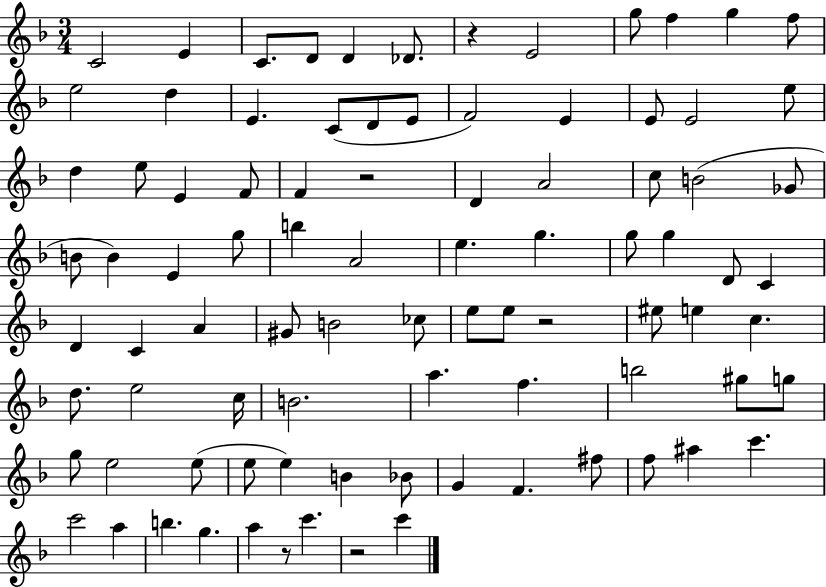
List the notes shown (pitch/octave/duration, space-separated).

C4/h E4/q C4/e. D4/e D4/q Db4/e. R/q E4/h G5/e F5/q G5/q F5/e E5/h D5/q E4/q. C4/e D4/e E4/e F4/h E4/q E4/e E4/h E5/e D5/q E5/e E4/q F4/e F4/q R/h D4/q A4/h C5/e B4/h Gb4/e B4/e B4/q E4/q G5/e B5/q A4/h E5/q. G5/q. G5/e G5/q D4/e C4/q D4/q C4/q A4/q G#4/e B4/h Cb5/e E5/e E5/e R/h E#5/e E5/q C5/q. D5/e. E5/h C5/s B4/h. A5/q. F5/q. B5/h G#5/e G5/e G5/e E5/h E5/e E5/e E5/q B4/q Bb4/e G4/q F4/q. F#5/e F5/e A#5/q C6/q. C6/h A5/q B5/q. G5/q. A5/q R/e C6/q. R/h C6/q